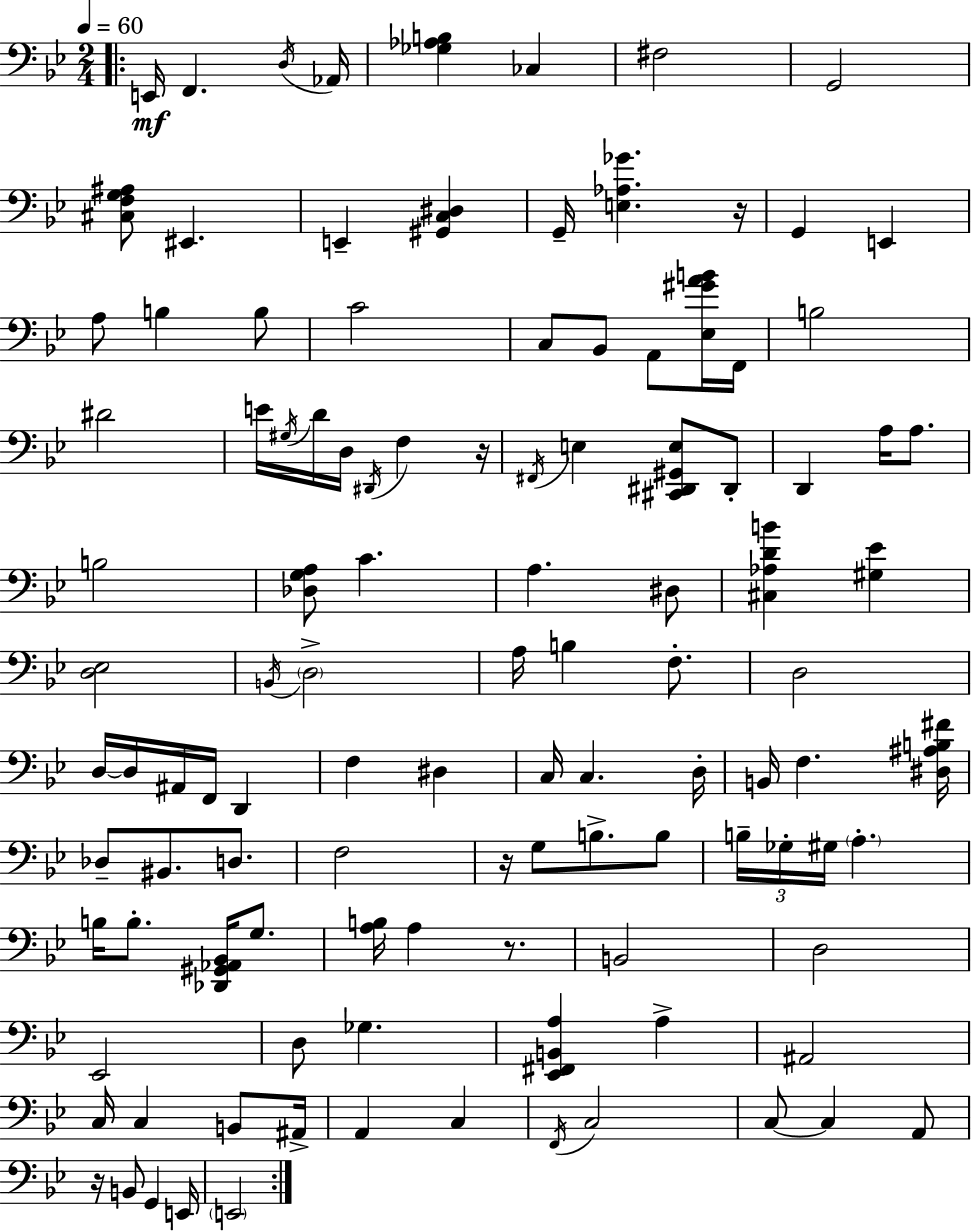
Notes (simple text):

E2/s F2/q. {D3/s} Ab2/s [Gb3,Ab3,B3]/q Cb3/q F#3/h G2/h [C#3,F3,G3,A#3]/e E#2/q. E2/q [G#2,C3,D#3]/q G2/s [E3,Ab3,Gb4]/q. R/s G2/q E2/q A3/e B3/q B3/e C4/h C3/e Bb2/e A2/e [Eb3,G#4,A4,B4]/s F2/s B3/h D#4/h E4/s {G#3/s} D4/s D3/s {D#2/s} F3/q R/s {F#2/s} E3/q [C#2,D#2,G#2,E3]/e D#2/e D2/q A3/s A3/e. B3/h [Db3,G3,A3]/e C4/q. A3/q. D#3/e [C#3,Ab3,D4,B4]/q [G#3,Eb4]/q [D3,Eb3]/h {B2/s} D3/h A3/s B3/q F3/e. D3/h D3/s D3/s A#2/s F2/s D2/q F3/q D#3/q C3/s C3/q. D3/s B2/s F3/q. [D#3,A#3,B3,F#4]/s Db3/e B#2/e. D3/e. F3/h R/s G3/e B3/e. B3/e 3(B3/s Gb3/s G#3/s) A3/q. B3/s B3/e. [Db2,G#2,Ab2,Bb2]/s G3/e. [A3,B3]/s A3/q R/e. B2/h D3/h Eb2/h D3/e Gb3/q. [Eb2,F#2,B2,A3]/q A3/q A#2/h C3/s C3/q B2/e A#2/s A2/q C3/q {F2/s} C3/h C3/e C3/q A2/e R/s B2/e G2/q E2/s E2/h